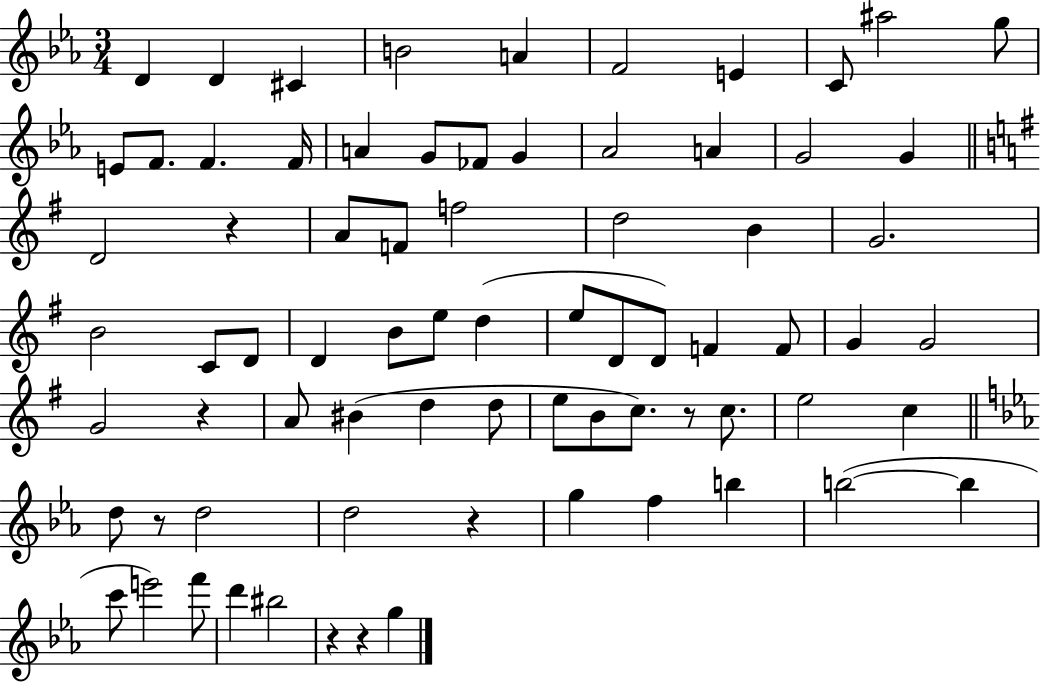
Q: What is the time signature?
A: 3/4